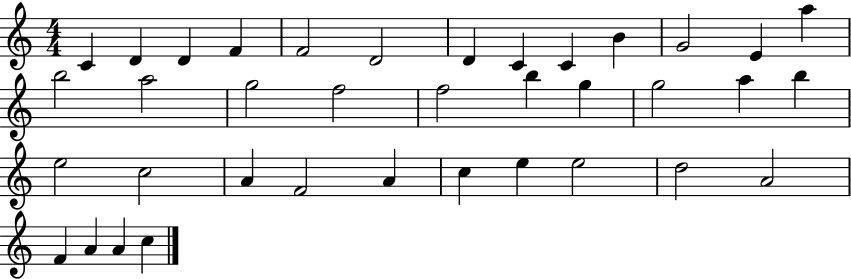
C4/q D4/q D4/q F4/q F4/h D4/h D4/q C4/q C4/q B4/q G4/h E4/q A5/q B5/h A5/h G5/h F5/h F5/h B5/q G5/q G5/h A5/q B5/q E5/h C5/h A4/q F4/h A4/q C5/q E5/q E5/h D5/h A4/h F4/q A4/q A4/q C5/q